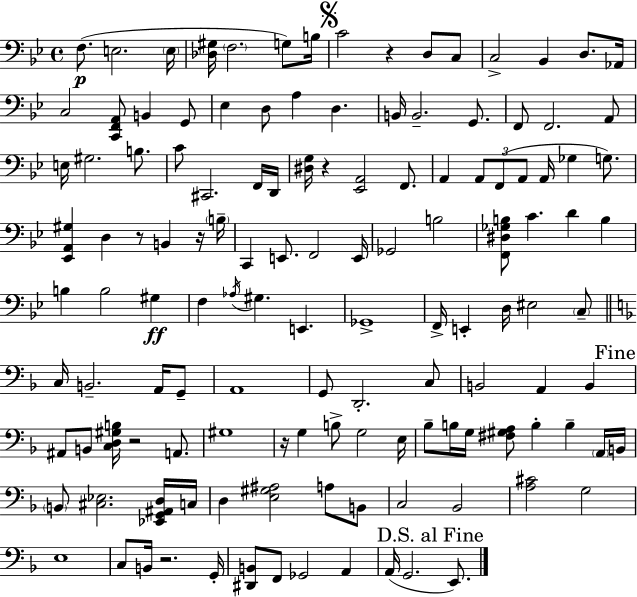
{
  \clef bass
  \time 4/4
  \defaultTimeSignature
  \key bes \major
  f8.(\p e2. \parenthesize e16 | <des gis>16 \parenthesize f2. g8) b16 | \mark \markup { \musicglyph "scripts.segno" } c'2 r4 d8 c8 | c2-> bes,4 d8. aes,16 | \break c2 <c, f, a,>8 b,4 g,8 | ees4 d8 a4 d4. | b,16 b,2.-- g,8. | f,8 f,2. a,8 | \break e16 gis2. b8. | c'8 cis,2. f,16 d,16 | <dis g>16 r4 <ees, a,>2 f,8. | a,4 \tuplet 3/2 { a,8 f,8( a,8 } a,16 ges4 g8.) | \break <ees, a, gis>4 d4 r8 b,4 r16 \parenthesize b16-- | c,4 e,8. f,2 e,16 | ges,2 b2 | <f, dis ges b>8 c'4. d'4 b4 | \break b4 b2 gis4\ff | f4 \acciaccatura { aes16 } gis4. e,4. | ges,1-> | f,16-> e,4-. d16 eis2 \parenthesize c8-- | \break \bar "||" \break \key f \major c16 b,2.-- a,16 g,8-- | a,1 | g,8 d,2.-. c8 | b,2 a,4 b,4 | \break \once \override Score.RehearsalMark.break-visibility = #begin-of-line-invisible \once \override Score.RehearsalMark.self-alignment-X = #RIGHT \mark "Fine" ais,8 b,8 <c d gis b>16 r2 a,8. | gis1 | r16 g4 b8-> g2 e16 | bes8-- b16 g16 <fis gis a>8 b4-. b4-- \parenthesize a,16 b,16 | \break \parenthesize b,8 <cis ees>2. <ees, g, ais, d>16 c16 | d4 <e gis ais>2 a8 b,8 | c2 bes,2 | <a cis'>2 g2 | \break e1 | c8 b,16 r2. g,16-. | <dis, b,>8 f,8 ges,2 a,4 | a,16( g,2. e,8.) | \break \once \override Score.RehearsalMark.break-visibility = #begin-of-line-invisible \once \override Score.RehearsalMark.self-alignment-X = #RIGHT \mark "D.S. al Fine" \bar "|."
}